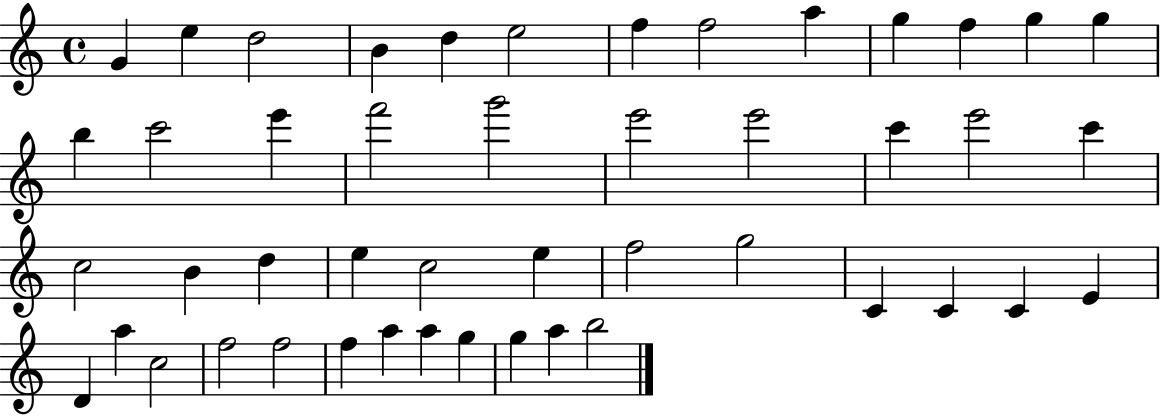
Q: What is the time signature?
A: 4/4